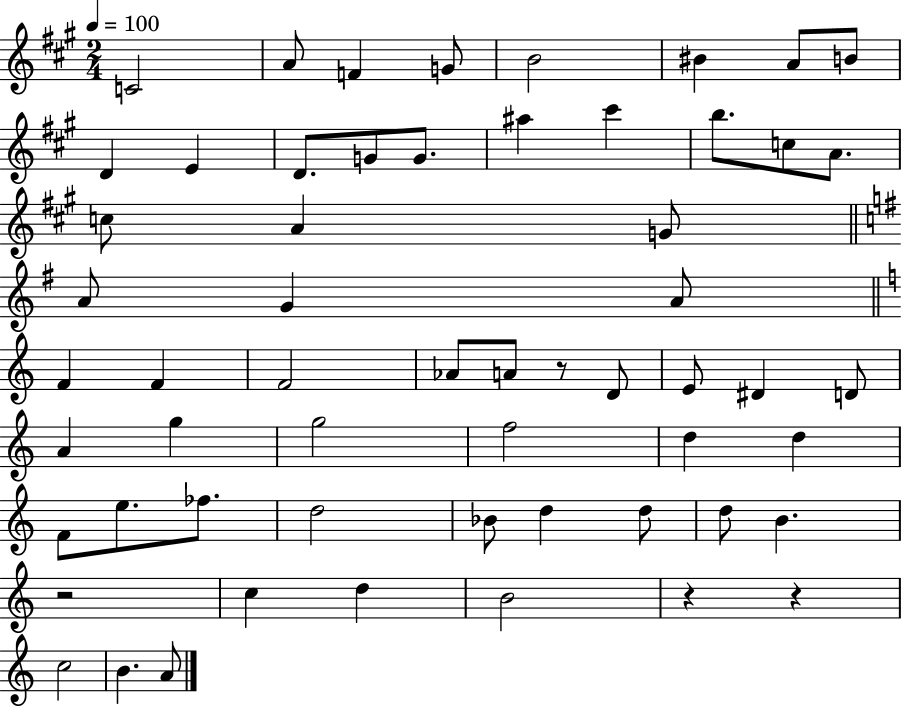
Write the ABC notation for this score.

X:1
T:
M:2/4
L:1/8
Q:1/4=100
K:A
=C4 | A =F2 =G | B4 | ^B2 A =B |
D2 E2 | D3/2 =G =G3/2 | ^a2 c'2 | b3/2 =c A3/2 |
=c A2 =G ||
K:G
A G2 A ||
K:C
F2 F2 | F4 | _A =A z D | E ^D2 =D |
A2 g2 | g4 | f4 | d2 d2 |
F e3/2 _f3/2 | d4 | _B d2 d | d B3 |
z4 | c2 d2 | B4 | z2 z2 |
c4 | B3 A |]